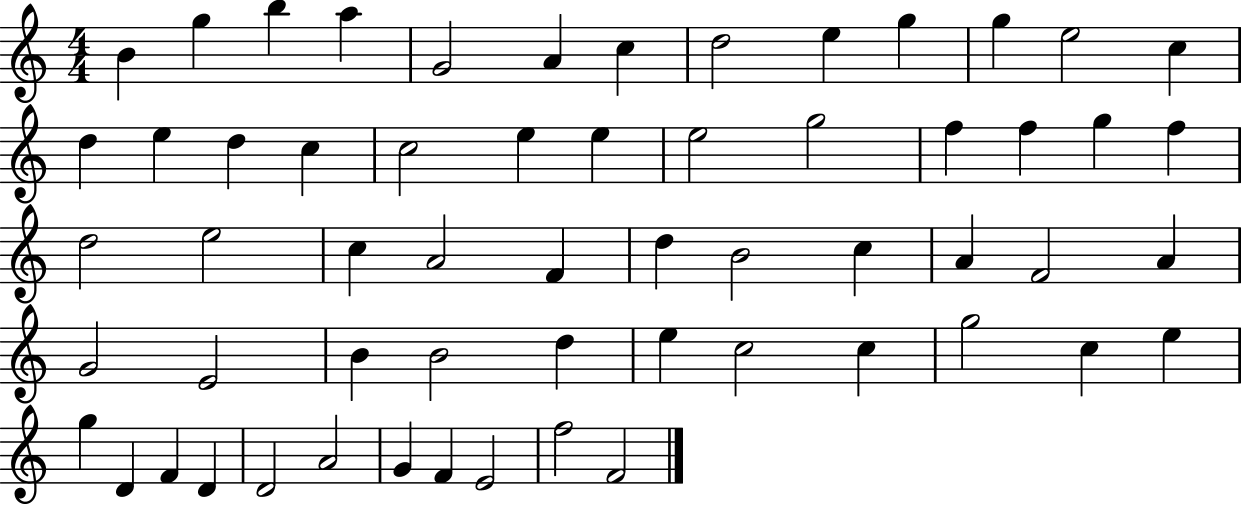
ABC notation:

X:1
T:
M:4/4
L:1/8
K:C
B2 g2 b2 a2 | G4 A2 c2 | d4 e2 g2 | g2 e4 c2 |
d2 e2 d2 c2 | c4 e2 e2 | e4 g4 | f2 f2 g2 f2 |
d4 e4 | c2 A4 F2 | d2 B4 c2 | A2 F4 A2 |
G4 E4 | B2 B4 d2 | e2 c4 c2 | g4 c2 e2 |
g2 D2 F2 D2 | D4 A4 | G2 F2 E4 | f4 F4 |]